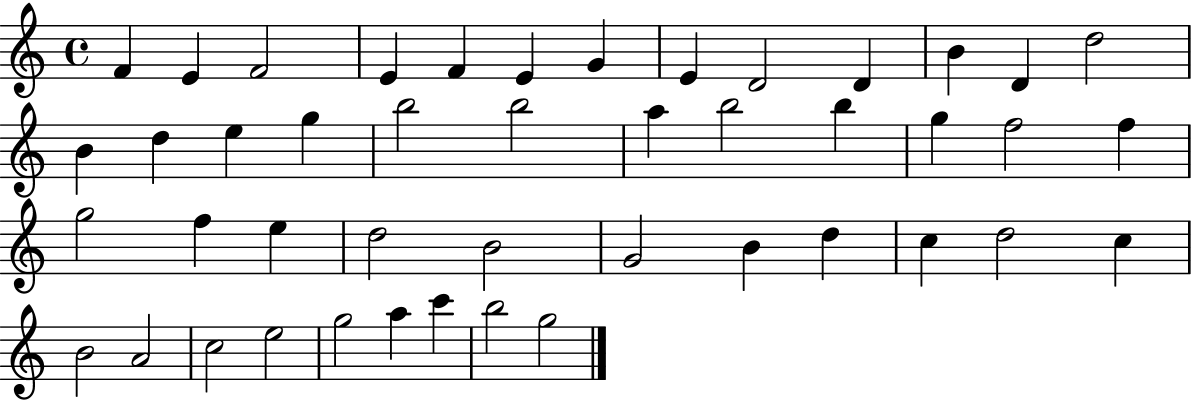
F4/q E4/q F4/h E4/q F4/q E4/q G4/q E4/q D4/h D4/q B4/q D4/q D5/h B4/q D5/q E5/q G5/q B5/h B5/h A5/q B5/h B5/q G5/q F5/h F5/q G5/h F5/q E5/q D5/h B4/h G4/h B4/q D5/q C5/q D5/h C5/q B4/h A4/h C5/h E5/h G5/h A5/q C6/q B5/h G5/h